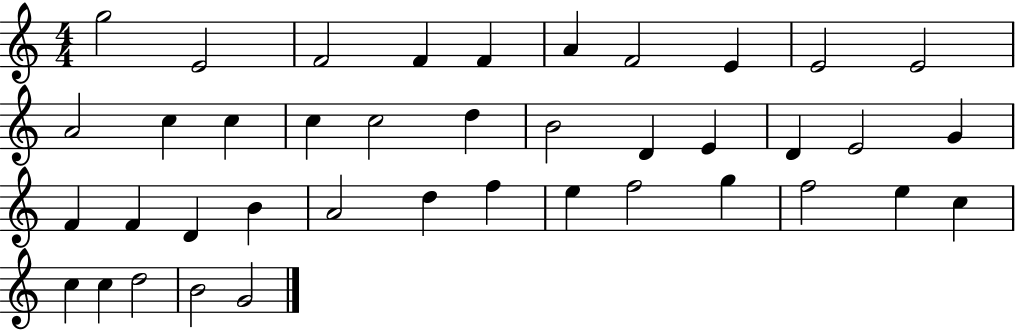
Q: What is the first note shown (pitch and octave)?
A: G5